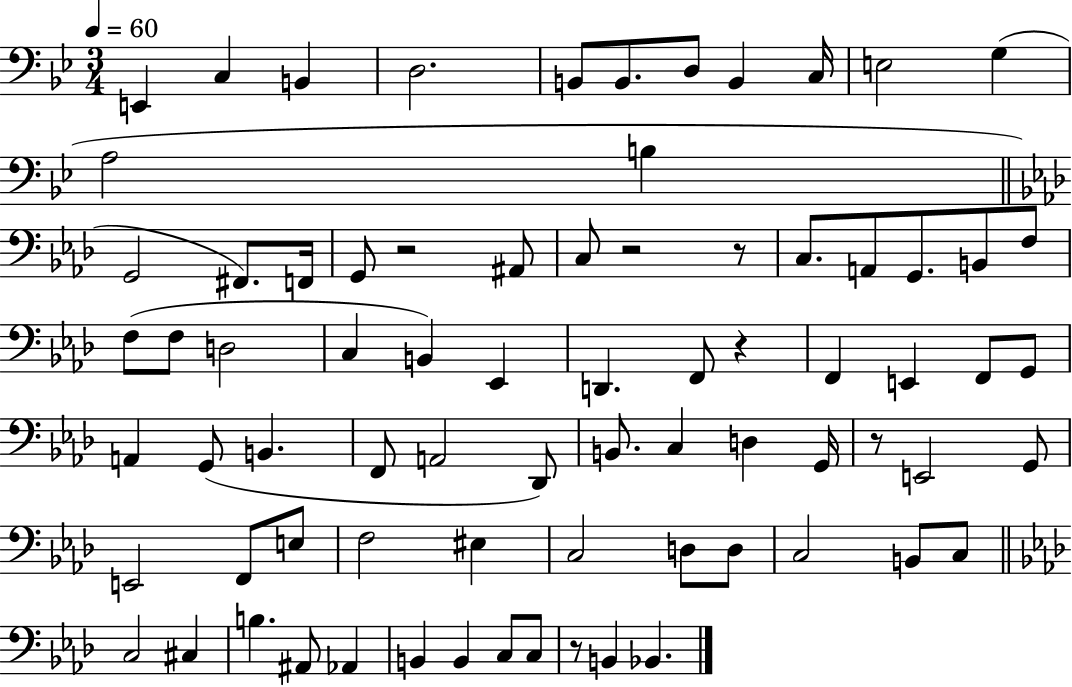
E2/q C3/q B2/q D3/h. B2/e B2/e. D3/e B2/q C3/s E3/h G3/q A3/h B3/q G2/h F#2/e. F2/s G2/e R/h A#2/e C3/e R/h R/e C3/e. A2/e G2/e. B2/e F3/e F3/e F3/e D3/h C3/q B2/q Eb2/q D2/q. F2/e R/q F2/q E2/q F2/e G2/e A2/q G2/e B2/q. F2/e A2/h Db2/e B2/e. C3/q D3/q G2/s R/e E2/h G2/e E2/h F2/e E3/e F3/h E#3/q C3/h D3/e D3/e C3/h B2/e C3/e C3/h C#3/q B3/q. A#2/e Ab2/q B2/q B2/q C3/e C3/e R/e B2/q Bb2/q.